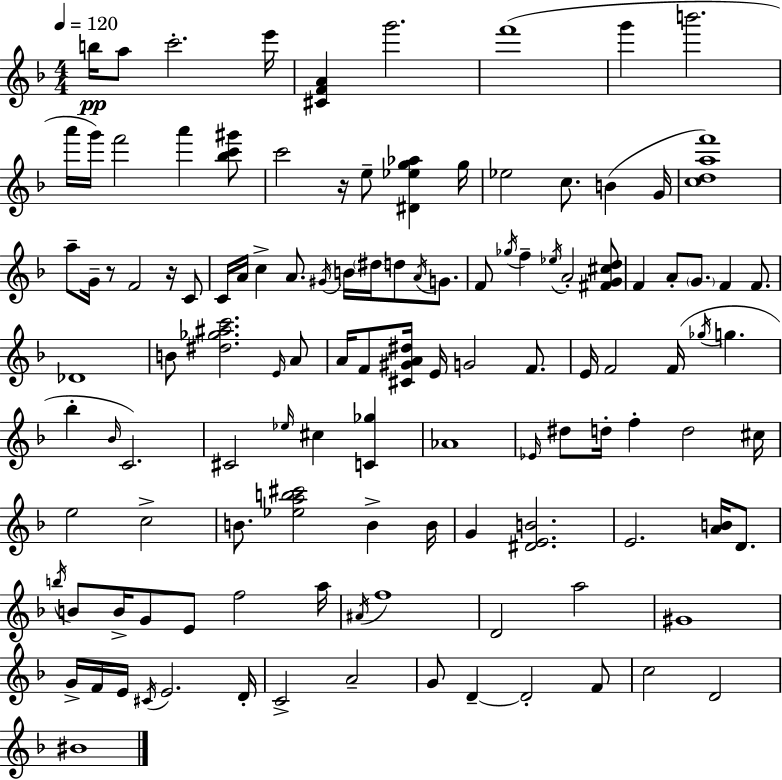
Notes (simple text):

B5/s A5/e C6/h. E6/s [C#4,F4,A4]/q G6/h. F6/w G6/q B6/h. A6/s G6/s F6/h A6/q [Bb5,C6,G#6]/e C6/h R/s E5/e [D#4,Eb5,G5,Ab5]/q G5/s Eb5/h C5/e. B4/q G4/s [C5,D5,A5,F6]/w A5/e G4/s R/e F4/h R/s C4/e C4/s A4/s C5/q A4/e. {G#4/s} B4/s D#5/s D5/e {A4/s} G4/e. F4/e {Gb5/s} F5/q {Eb5/s} A4/h [F#4,G4,C#5,D5]/e F4/q A4/e G4/e. F4/q F4/e. Db4/w B4/e [D#5,Gb5,A#5,C6]/h. {E4/s} A4/e A4/s F4/e [C#4,G#4,A4,D#5]/s E4/s G4/h F4/e. E4/s F4/h F4/s {Gb5/s} G5/q. Bb5/q {Bb4/s} C4/h. C#4/h {Eb5/s} C#5/q [C4,Gb5]/q Ab4/w {Eb4/s} D#5/e D5/s F5/q D5/h C#5/s E5/h C5/h B4/e. [Eb5,A5,B5,C#6]/h B4/q B4/s G4/q [D#4,E4,B4]/h. E4/h. [A4,B4]/s D4/e. {B5/s} B4/e B4/s G4/e E4/e F5/h A5/s {A#4/s} F5/w D4/h A5/h G#4/w G4/s F4/s E4/s {C#4/s} E4/h. D4/s C4/h A4/h G4/e D4/q D4/h F4/e C5/h D4/h B#4/w